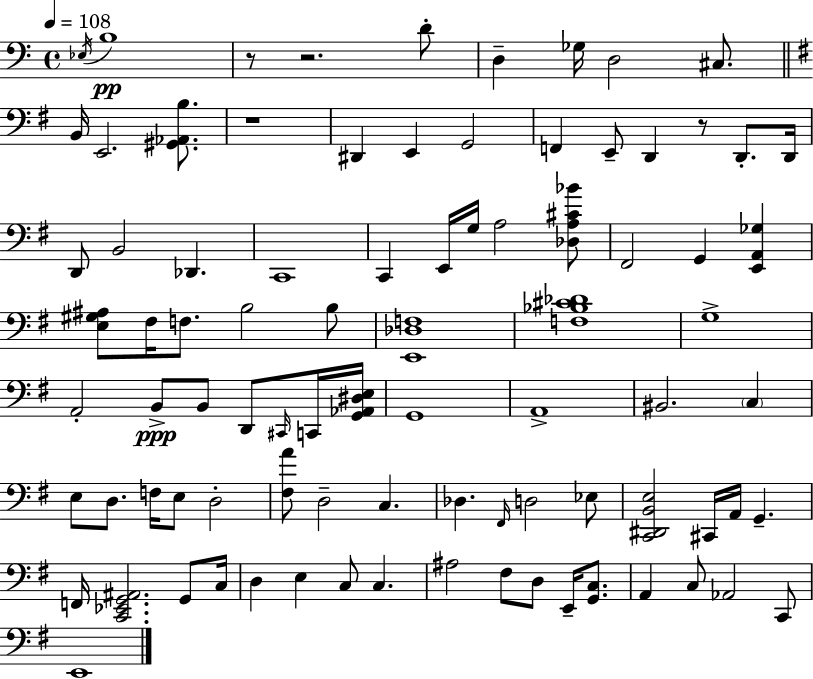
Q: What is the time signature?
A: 4/4